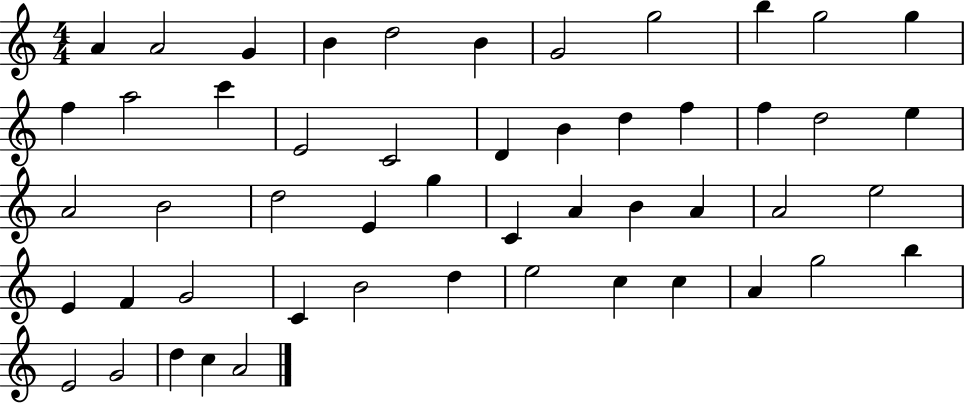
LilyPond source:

{
  \clef treble
  \numericTimeSignature
  \time 4/4
  \key c \major
  a'4 a'2 g'4 | b'4 d''2 b'4 | g'2 g''2 | b''4 g''2 g''4 | \break f''4 a''2 c'''4 | e'2 c'2 | d'4 b'4 d''4 f''4 | f''4 d''2 e''4 | \break a'2 b'2 | d''2 e'4 g''4 | c'4 a'4 b'4 a'4 | a'2 e''2 | \break e'4 f'4 g'2 | c'4 b'2 d''4 | e''2 c''4 c''4 | a'4 g''2 b''4 | \break e'2 g'2 | d''4 c''4 a'2 | \bar "|."
}